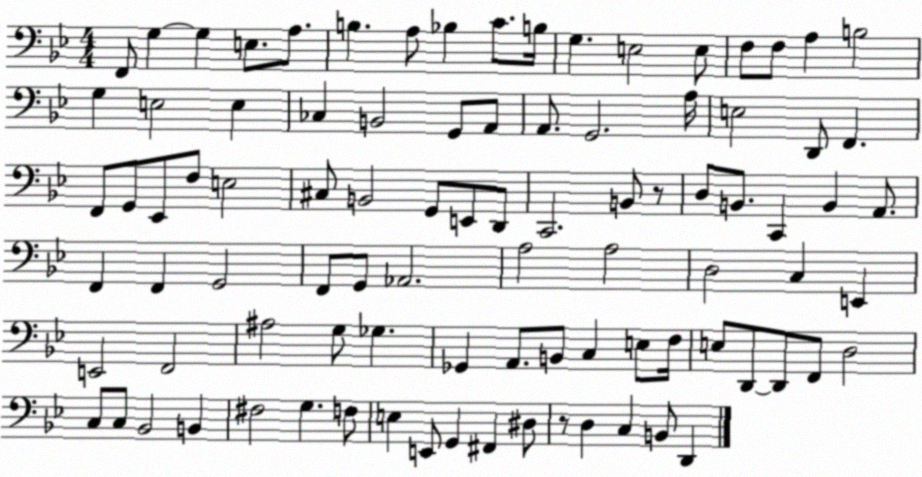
X:1
T:
M:4/4
L:1/8
K:Bb clef=bass
F,, G,2- G,2 =E,3/2 A,3/2 | =B,3 A, _B,2 C3/2 =B,/2 | G,3 =E,4 =E, | F, F, A,2 =B,4 |
G,2 =E,4 =E,2 | _C,2 =B,,4 G,, A,, | A,,3/2 G,,6 A,/2 | =E,4 D,, F,,3 |
F,, G,, E,, F, =E,4 | ^C, =B,,4 G,, =E,, D,, | C,,6 =B,, z | D, =B,,3/2 C,,2 =B,,2 A,,3/2 |
F,,2 F,,2 G,,4 | F,, G,, _A,,6 | A,4 A,4 | D,4 C,2 =E,,2 |
=E,,4 F,,4 | ^A,4 G, _G,3 | _G,,2 A,,3/2 =B,, C,2 =E, F,/2 | =E, D,,- D,, F,, D,4 |
C, C, B,,4 =B,,2 | ^F,4 G,3 =F, | =E,2 =E,, G,,2 ^F,,2 ^D, | z D,2 C,2 =B,, D,,2 |]